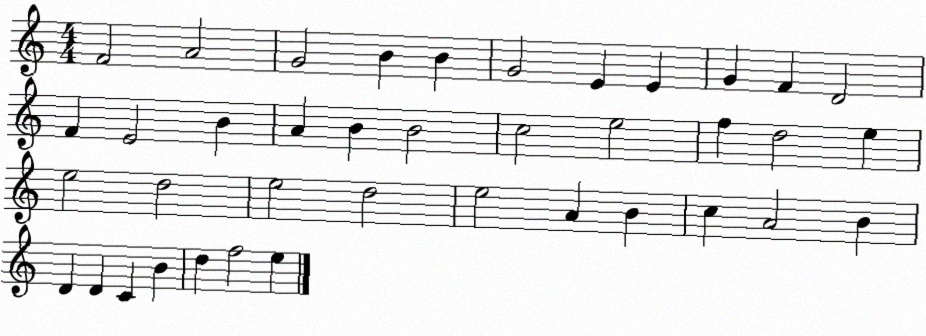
X:1
T:
M:4/4
L:1/8
K:C
F4 A4 | G4 B2 B2 | G4 E2 E2 | G2 F2 D4 |
F2 E4 B2 | A2 B2 B4 | c4 e4 | f2 d4 e2 |
e4 d4 | e4 d4 | e4 A2 B2 | c2 A4 B2 |
D2 D2 C2 B2 | d2 f4 e2 |]